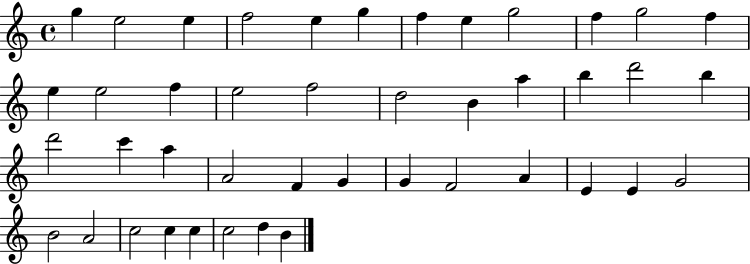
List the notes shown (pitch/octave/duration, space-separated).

G5/q E5/h E5/q F5/h E5/q G5/q F5/q E5/q G5/h F5/q G5/h F5/q E5/q E5/h F5/q E5/h F5/h D5/h B4/q A5/q B5/q D6/h B5/q D6/h C6/q A5/q A4/h F4/q G4/q G4/q F4/h A4/q E4/q E4/q G4/h B4/h A4/h C5/h C5/q C5/q C5/h D5/q B4/q